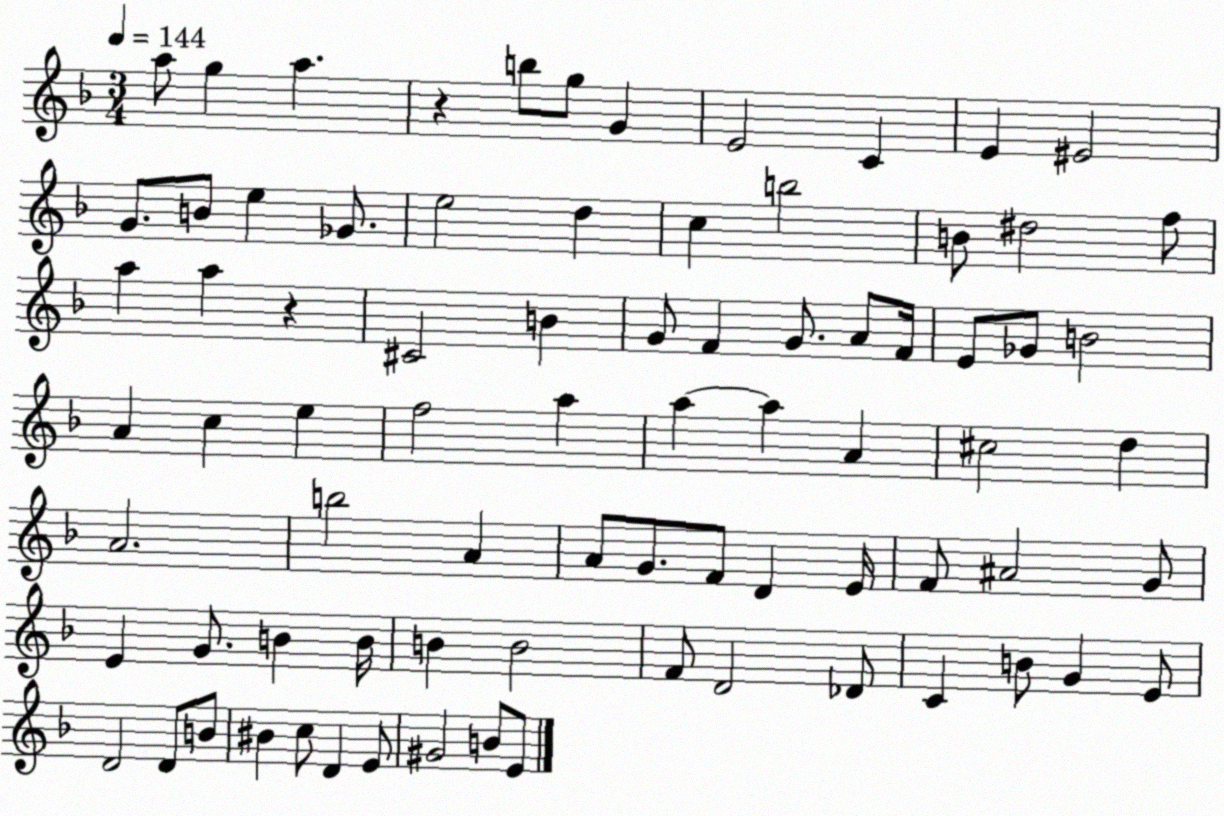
X:1
T:
M:3/4
L:1/8
Q:1/4=144
K:F
a g2 a3 | z2 =b g G2 | E4 C2 | E2 ^E4 |
G3/2 =B e2 _G3/2 | e4 d2 | c2 =b4 | =B ^d4 f |
a2 a2 z2 | ^C4 =B2 | G F2 G3/2 A F/2 | E _G =B4 |
A2 c2 e2 | f4 a2 | a2- a2 A2 | ^c4 d2 |
A6 | =b4 A2 | A G3/2 F D2 E/2 | F ^A4 G |
E2 G3/2 =B2 =B/2 | =B2 =B4 | F D4 _D | C2 =B G2 E |
D4 D =B | ^B2 c D2 E | ^G4 =B E |]